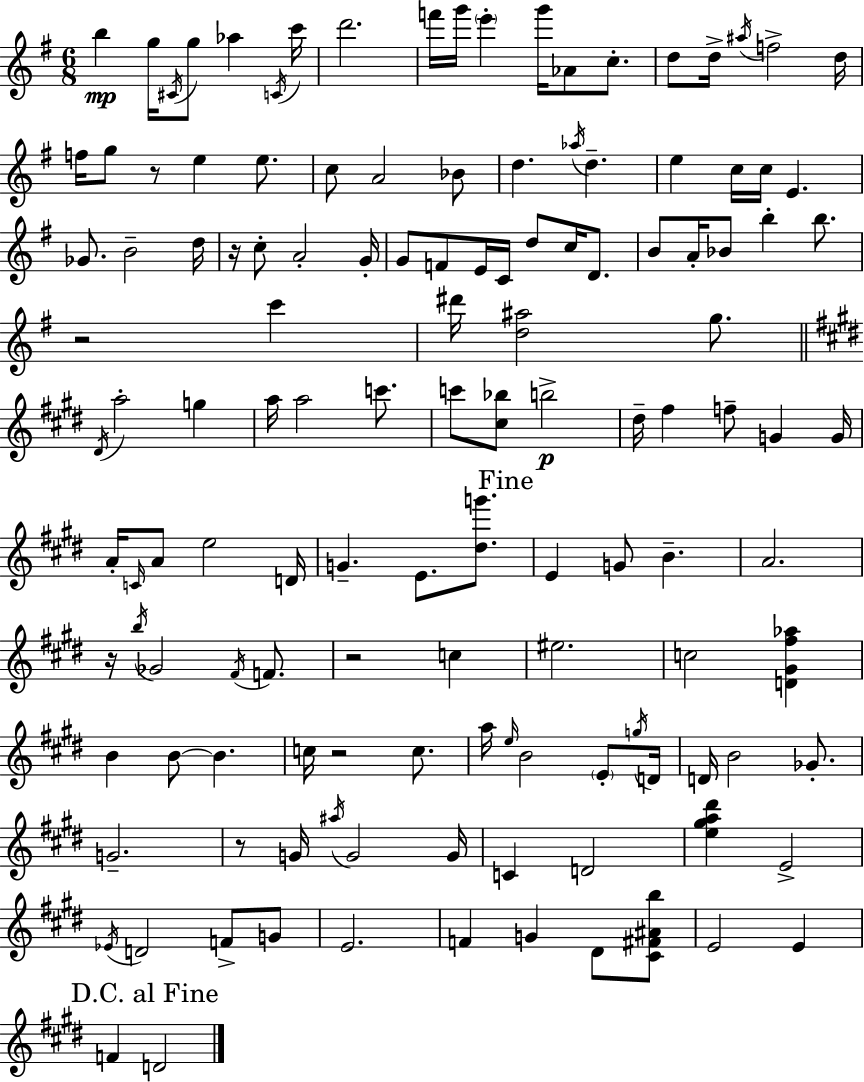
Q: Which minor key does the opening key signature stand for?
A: E minor